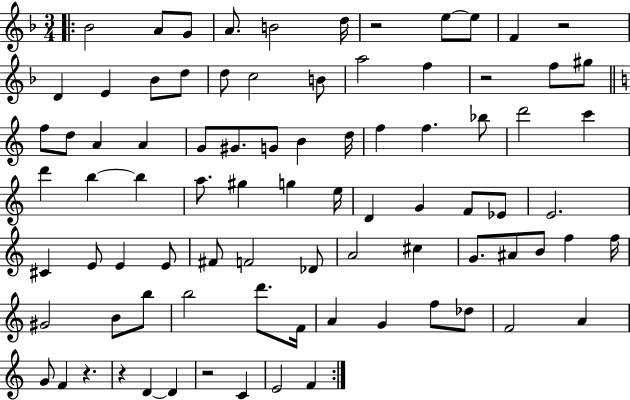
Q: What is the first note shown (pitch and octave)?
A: Bb4